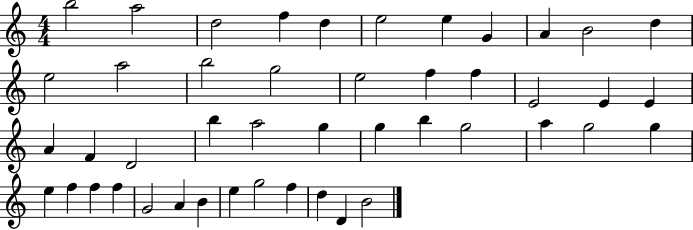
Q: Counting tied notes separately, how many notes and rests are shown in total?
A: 46